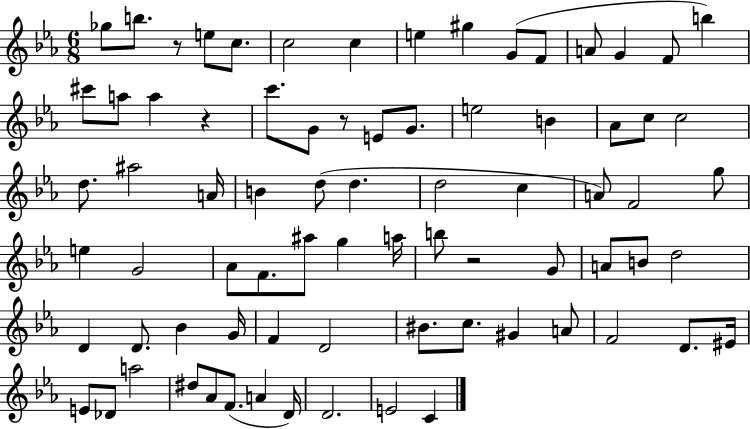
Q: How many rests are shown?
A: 4